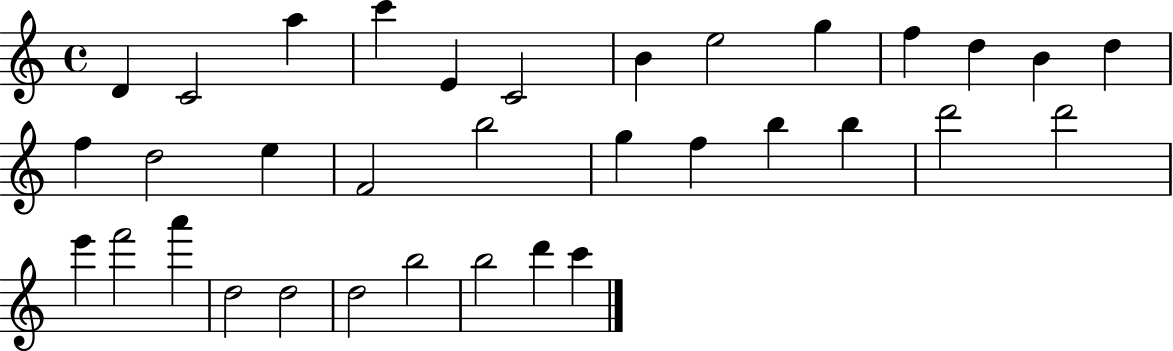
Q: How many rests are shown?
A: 0